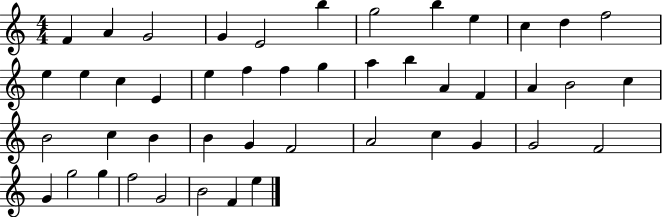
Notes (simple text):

F4/q A4/q G4/h G4/q E4/h B5/q G5/h B5/q E5/q C5/q D5/q F5/h E5/q E5/q C5/q E4/q E5/q F5/q F5/q G5/q A5/q B5/q A4/q F4/q A4/q B4/h C5/q B4/h C5/q B4/q B4/q G4/q F4/h A4/h C5/q G4/q G4/h F4/h G4/q G5/h G5/q F5/h G4/h B4/h F4/q E5/q